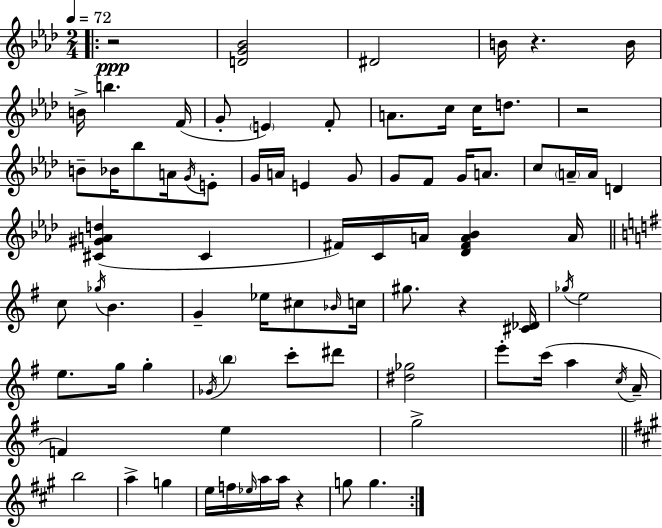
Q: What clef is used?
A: treble